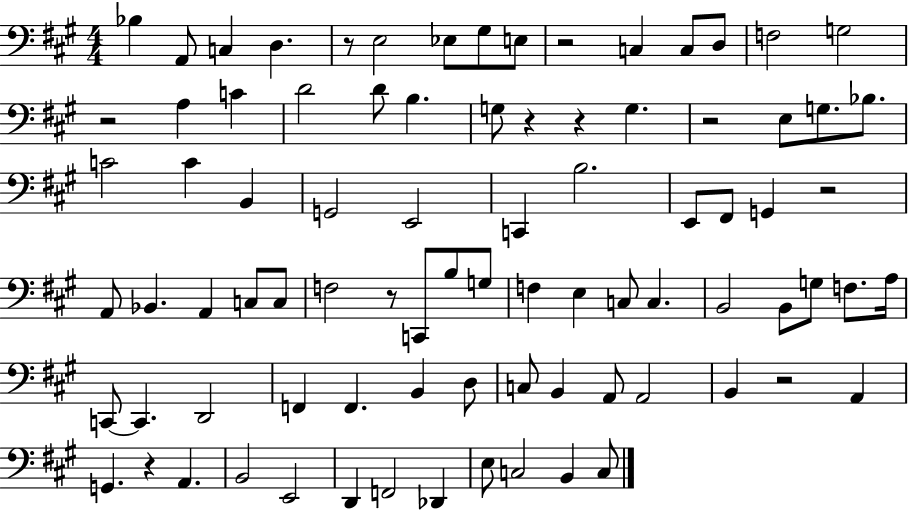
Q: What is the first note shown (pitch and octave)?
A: Bb3